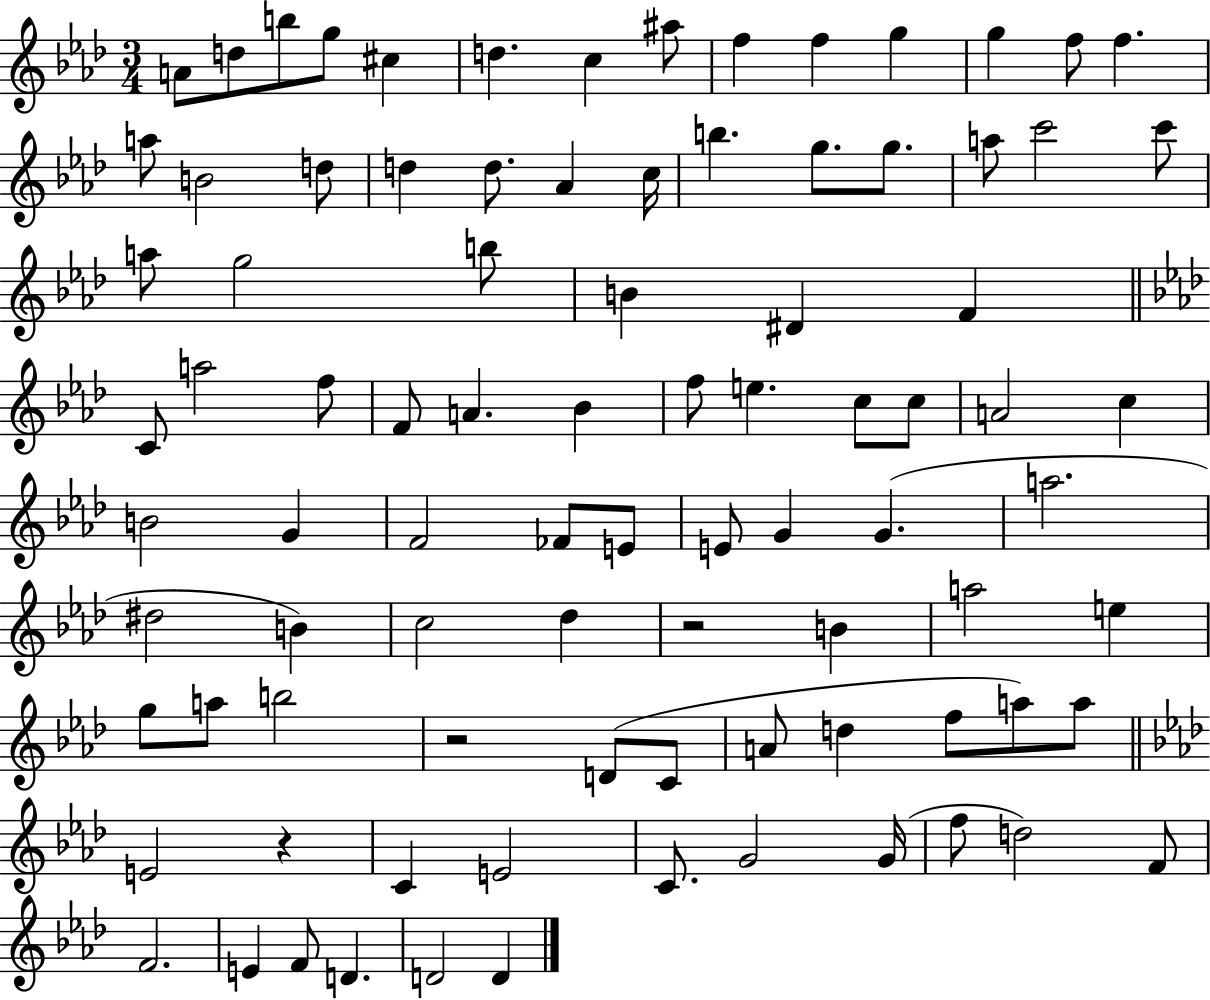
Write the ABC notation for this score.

X:1
T:
M:3/4
L:1/8
K:Ab
=A =d =b g ^c2 | =d3 c2 ^a | f2 f2 g2 | g2 f f3 |
=a =B4 =d | =d2 =d3/2 A2 c/2 | =b3 g3/2 g3/2 | =a c'4 c' |
=a g4 =b | =B2 ^D2 F2 ||
K:Fm
C =a4 f | F =A3 B2 | f =e3 c c | =A4 c2 |
=B4 G2 | F4 _F =E | =E G2 (G3 | =a6 |
^d4 =B2) | c4 d2 | z4 =B2 | =a4 =e2 |
g =a =b4 | z4 (=D C | =A =d2 f =a) =a ||
K:Fm
=E4 z2 | C2 =E4 | C3/2 G4 (G/2 | f =d4) F |
F6 | =E2 F =D3 | =D4 =D2 |]